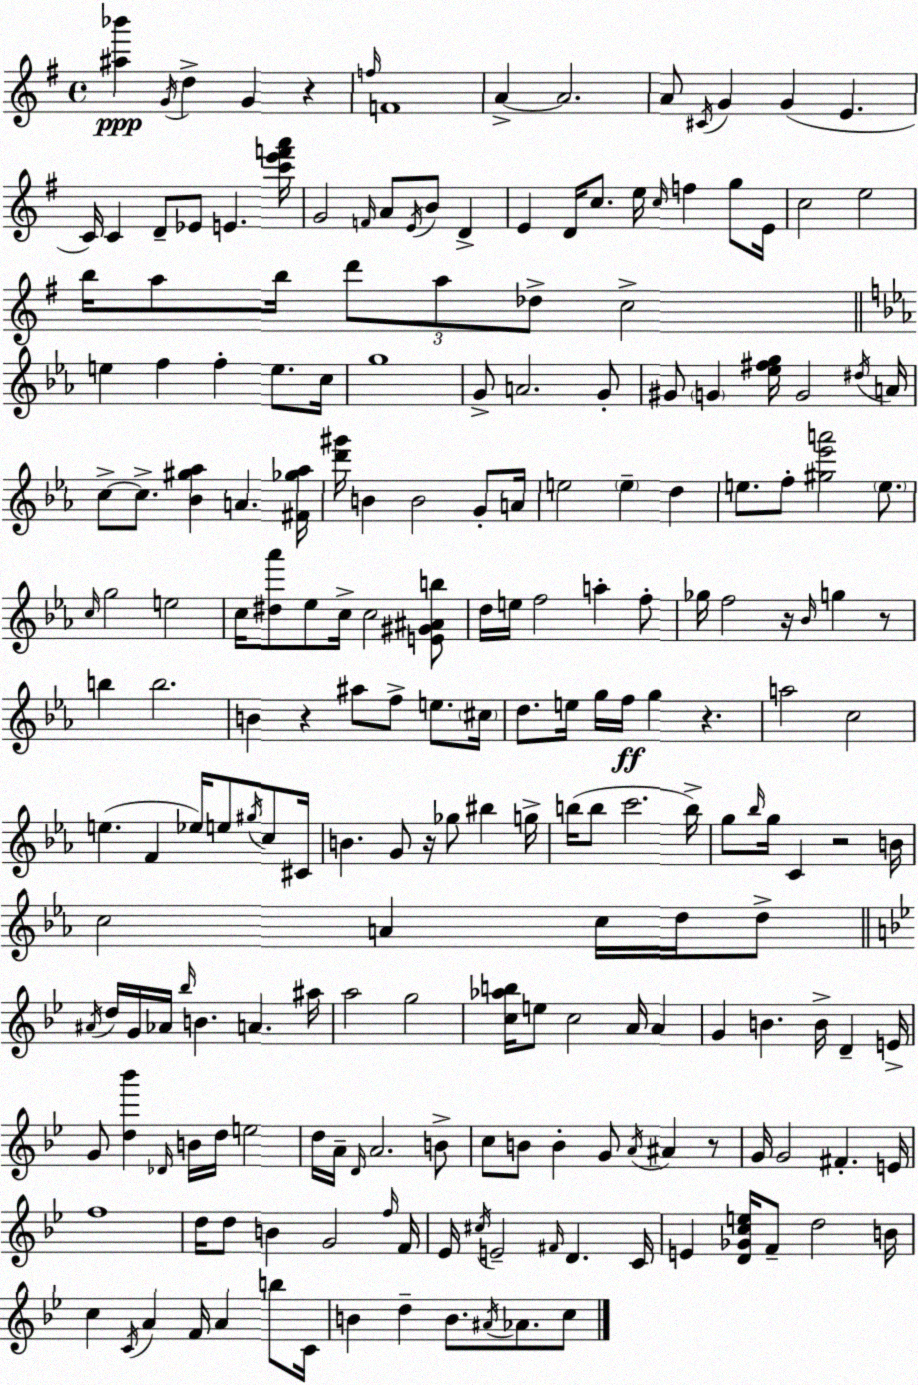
X:1
T:
M:C
L:1/8
K:Em
!ppp![^a_b']2 {/G/2} !accent!d2 G2 z2 | {=f/2} =F8 | !accent!A2- A6 | A {/^C/2} G2 (G2 E3 |
C/2) C2 !tenuto!D _E =E3 [c'=e'=f'a']/2 | G4 {=F/2} A {/E/2} B !accent!D2 | E2 D/2 c3/2 e/2 {c/2} =f2 g E/2 | c4 e4 |
b/2 a b/2 (3d' a !accent!_d !accent!c4 ||
K:Eb
=e2 f2 .f2 =e3/2 c/2 | g8 | !accent!G =A6 .G | ^G =G2 [e^f=g]/2 =G4 {/^d/2} =A/2 |
!accent!c- !accent!c3/2 [B^ga]2 =A3 [^F_g_a]/2 | [d'^g']/2 =B2 =B4 .=G =A/2 | =e4 !tenuto!=e2 d2 | =e3/2 .f [^g_e'=a']4 =e3/2 |
{c/2} g4 =e4 | c/2 [^da'] e !accent!c/2 c4 [=E^G^A=b] | d/2 =e/2 f4 .=a2 .f | _g/2 f4 z/2 {B/2} =g2 z |
=b2 =b6 | =B2 z2 ^a !accent!f =e3/2 ^c/2 | d3/2 =e/2 g/2 !ff!f/2 g2 z3 | =a4 c4 |
(=e3 F2 _e/2) =e {/^g/2} c ^C/2 | =B3 G z/2 _g ^b2 !accent!=g/2 | (=b/2 =b c'6 !accent!=b/2) | g {b/2} g/2 C2 z4 =B/2 |
c4 =A2 c/2 d/2 !accent!d ||
K:Bb
{/^A/2} d/2 G/2 _A/2 {b/2} =B3 =A3 ^a/2 | a4 g4 | [c_a=b]/2 =e c4 =A/2 =A2 | G2 =B3 !accent!=B/2 !tenuto!D2 !accent!=E/2 |
G [db']2 {_D/2} =B/2 =d/2 =e4 | d/2 !tenuto!A/2 {D/2} A6 !accent!=B | c =B .=B2 G {/A/2} ^A2 z | G/2 G4 .^F3 =E/2 |
f8 | d/2 d =B2 G4 {f/2} F/2 | E/2 {/^c/2} !tenuto!=E4 {^F/2} D3 =C/2 | =E2 [D_Gc=e]/2 !tenuto!F d4 =B/2 |
c2 {/C/2} A2 F/2 A2 =b C/2 | =B2 !tenuto!d2 =B3/2 {/^A/2} _A3/2 c |]